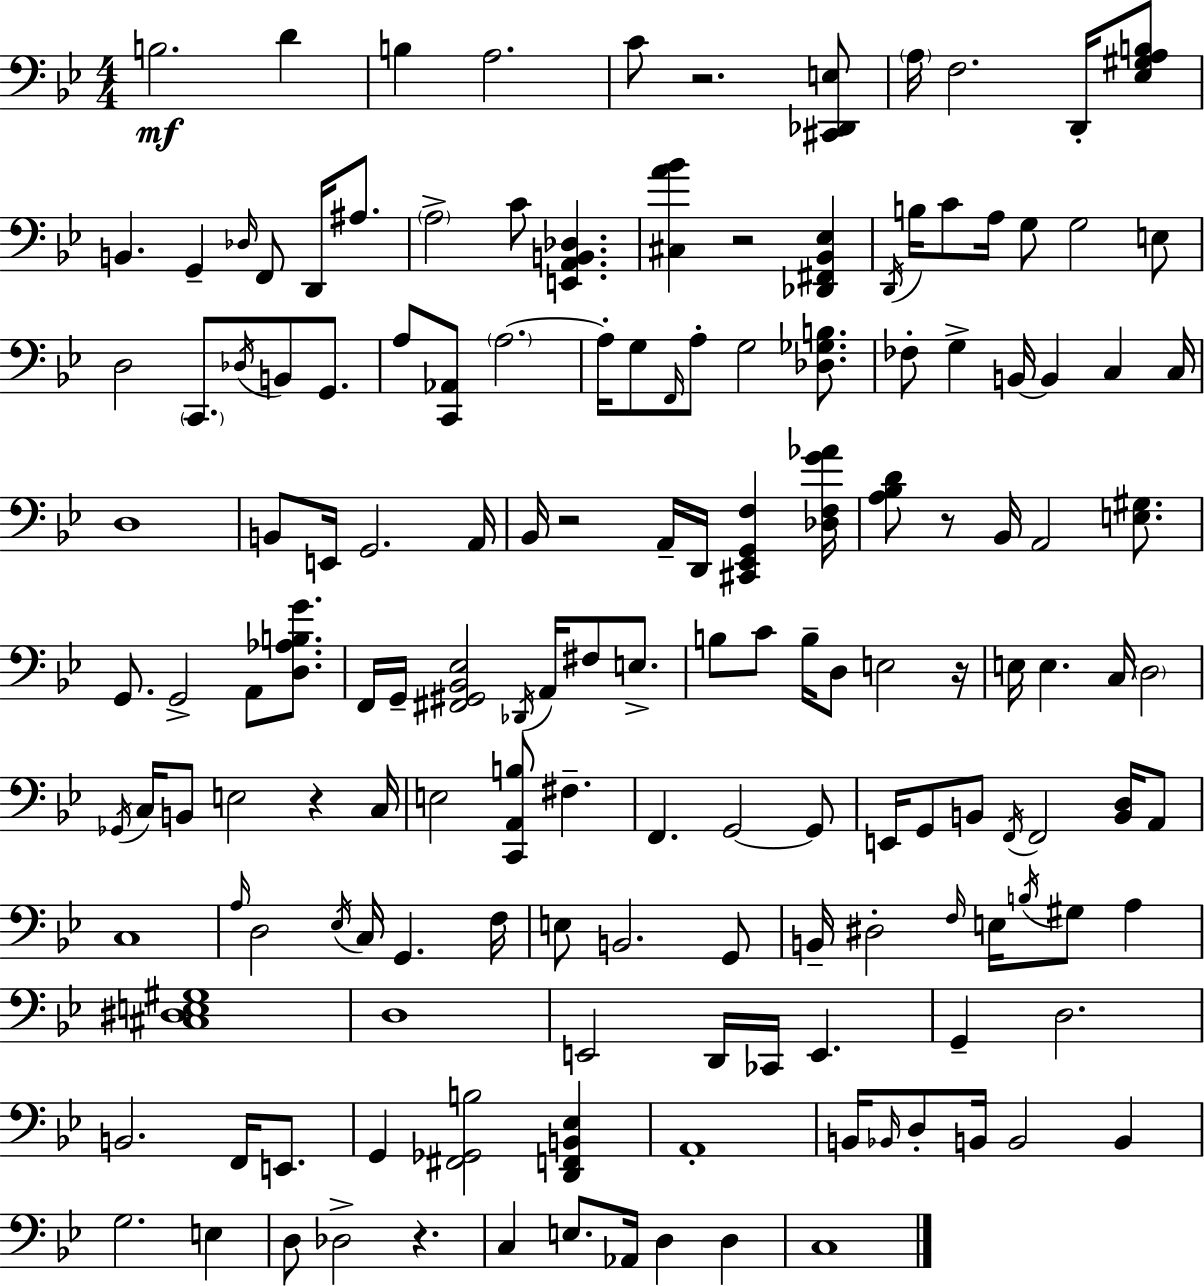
B3/h. D4/q B3/q A3/h. C4/e R/h. [C#2,Db2,E3]/e A3/s F3/h. D2/s [Eb3,G#3,A3,B3]/e B2/q. G2/q {Db3/s} F2/e D2/s A#3/e. A3/h C4/e [E2,A2,B2,Db3]/q. [C#3,A4,Bb4]/q R/h [Db2,F#2,Bb2,Eb3]/q {D2/s} B3/s C4/e A3/s G3/e G3/h E3/e D3/h C2/e. {Db3/s} B2/e G2/e. A3/e [C2,Ab2]/e A3/h. A3/s G3/e {F2/s} A3/e G3/h [Db3,Gb3,B3]/e. Fb3/e G3/q B2/s B2/q C3/q C3/s D3/w B2/e E2/s G2/h. A2/s Bb2/s R/h A2/s D2/s [C#2,Eb2,G2,F3]/q [Db3,F3,G4,Ab4]/s [A3,Bb3,D4]/e R/e Bb2/s A2/h [E3,G#3]/e. G2/e. G2/h A2/e [D3,Ab3,B3,G4]/e. F2/s G2/s [F#2,G#2,Bb2,Eb3]/h {Db2/s} A2/s F#3/e E3/e. B3/e C4/e B3/s D3/e E3/h R/s E3/s E3/q. C3/s D3/h {Gb2/s} C3/s B2/e E3/h R/q C3/s E3/h [C2,A2,B3]/e F#3/q. F2/q. G2/h G2/e E2/s G2/e B2/e {F2/s} F2/h [B2,D3]/s A2/e C3/w {A3/s} D3/h {Eb3/s} C3/s G2/q. F3/s E3/e B2/h. G2/e B2/s D#3/h {F3/s} E3/s {B3/s} G#3/e A3/q [C#3,D#3,E3,G#3]/w D3/w E2/h D2/s Cb2/s E2/q. G2/q D3/h. B2/h. F2/s E2/e. G2/q [F#2,Gb2,B3]/h [D2,F2,B2,Eb3]/q A2/w B2/s {Bb2/s} D3/e B2/s B2/h B2/q G3/h. E3/q D3/e Db3/h R/q. C3/q E3/e. Ab2/s D3/q D3/q C3/w